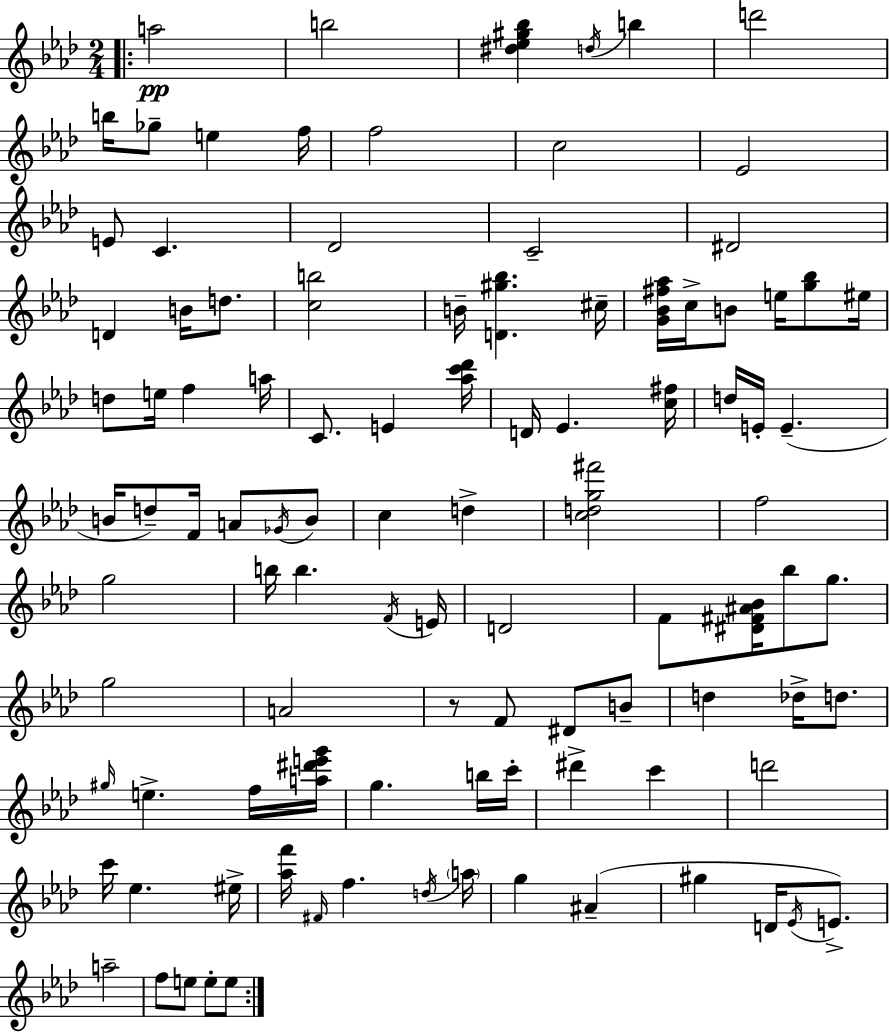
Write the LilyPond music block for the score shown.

{
  \clef treble
  \numericTimeSignature
  \time 2/4
  \key f \minor
  \repeat volta 2 { \bar ".|:" a''2\pp | b''2 | <dis'' ees'' gis'' bes''>4 \acciaccatura { d''16 } b''4 | d'''2 | \break b''16 ges''8-- e''4 f''16 | f''2 | c''2 | ees'2 | \break e'8 c'4. | des'2 | c'2-- | dis'2 | \break d'4 b'16 d''8. | <c'' b''>2 | b'16-- <d' gis'' bes''>4. cis''16-- | <g' bes' fis'' aes''>16 c''16-> b'8 e''16 <g'' bes''>8 eis''16 | \break d''8 e''16 f''4 a''16 | c'8. e'4 <aes'' c''' des'''>16 | d'16 ees'4. <c'' fis''>16 | d''16 e'16-. e'4.--( | \break b'16 d''8--) f'16 a'8 \acciaccatura { ges'16 } b'8 | c''4 d''4-> | <c'' d'' g'' fis'''>2 | f''2 | \break g''2 | b''16 b''4. \acciaccatura { f'16 } e'16 | d'2 | f'8 <dis' fis' ais' bes'>16 bes''8 g''8. | \break g''2 | a'2 | r8 f'8 dis'8 b'8-- | d''4 des''16-> d''8. | \break \grace { gis''16 } e''4.-> f''16 <a'' dis''' e''' g'''>16 | g''4. b''16 c'''16-. | dis'''4-> c'''4 | d'''2 | \break c'''16 ees''4. eis''16-> | <aes'' f'''>16 \grace { fis'16 } f''4. \acciaccatura { d''16 } \parenthesize a''16 | g''4 ais'4--( | gis''4 d'16 \acciaccatura { ees'16 } e'8.->) | \break a''2-- | f''8 e''8 e''8-. e''8 | }
}